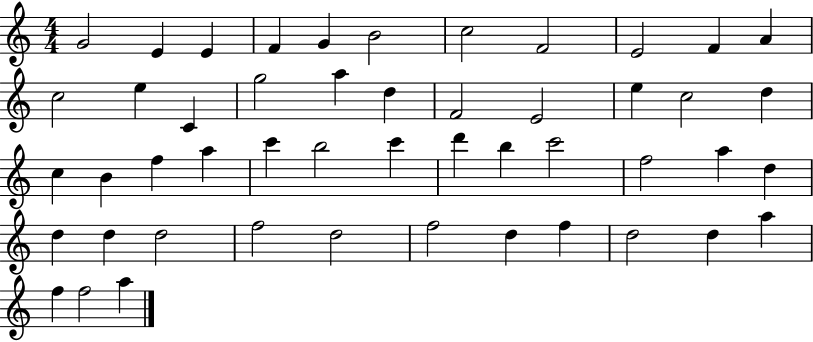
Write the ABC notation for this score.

X:1
T:
M:4/4
L:1/8
K:C
G4 E2 E2 | F2 G2 B4 | c4 F4 | E4 F2 A2 |
c4 e2 C2 | g4 a2 d2 | F4 E4 | e2 c4 d2 |
c2 B2 f2 a2 | c'2 b4 c'2 | d'2 b2 c'4 | f4 a2 d2 |
d2 d2 d4 | f4 d4 | f4 d2 f2 | d4 d2 a2 |
f2 f4 a2 |]